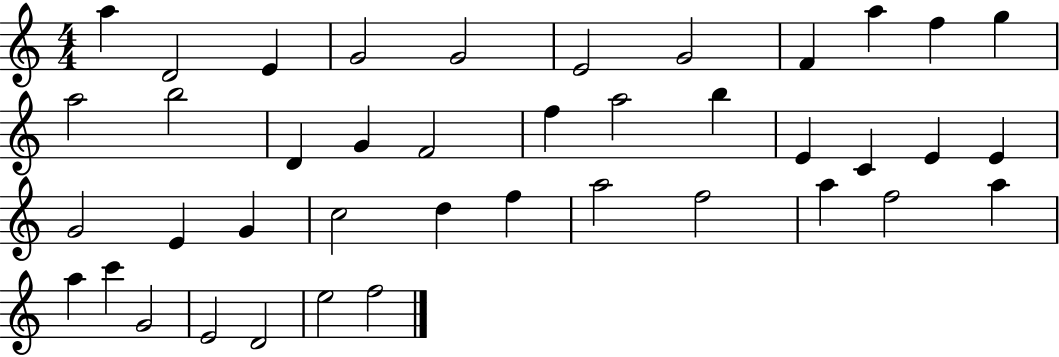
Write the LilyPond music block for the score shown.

{
  \clef treble
  \numericTimeSignature
  \time 4/4
  \key c \major
  a''4 d'2 e'4 | g'2 g'2 | e'2 g'2 | f'4 a''4 f''4 g''4 | \break a''2 b''2 | d'4 g'4 f'2 | f''4 a''2 b''4 | e'4 c'4 e'4 e'4 | \break g'2 e'4 g'4 | c''2 d''4 f''4 | a''2 f''2 | a''4 f''2 a''4 | \break a''4 c'''4 g'2 | e'2 d'2 | e''2 f''2 | \bar "|."
}